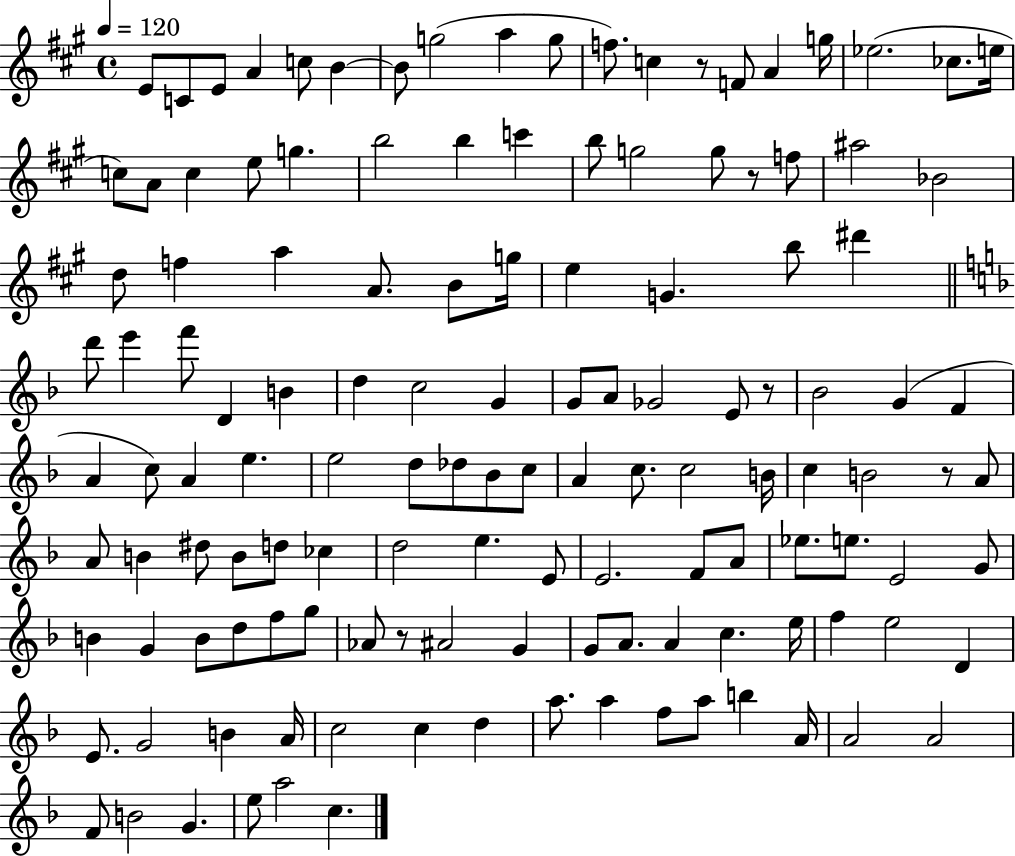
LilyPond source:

{
  \clef treble
  \time 4/4
  \defaultTimeSignature
  \key a \major
  \tempo 4 = 120
  e'8 c'8 e'8 a'4 c''8 b'4~ | b'8 g''2( a''4 g''8 | f''8.) c''4 r8 f'8 a'4 g''16 | ees''2.( ces''8. e''16 | \break c''8) a'8 c''4 e''8 g''4. | b''2 b''4 c'''4 | b''8 g''2 g''8 r8 f''8 | ais''2 bes'2 | \break d''8 f''4 a''4 a'8. b'8 g''16 | e''4 g'4. b''8 dis'''4 | \bar "||" \break \key f \major d'''8 e'''4 f'''8 d'4 b'4 | d''4 c''2 g'4 | g'8 a'8 ges'2 e'8 r8 | bes'2 g'4( f'4 | \break a'4 c''8) a'4 e''4. | e''2 d''8 des''8 bes'8 c''8 | a'4 c''8. c''2 b'16 | c''4 b'2 r8 a'8 | \break a'8 b'4 dis''8 b'8 d''8 ces''4 | d''2 e''4. e'8 | e'2. f'8 a'8 | ees''8. e''8. e'2 g'8 | \break b'4 g'4 b'8 d''8 f''8 g''8 | aes'8 r8 ais'2 g'4 | g'8 a'8. a'4 c''4. e''16 | f''4 e''2 d'4 | \break e'8. g'2 b'4 a'16 | c''2 c''4 d''4 | a''8. a''4 f''8 a''8 b''4 a'16 | a'2 a'2 | \break f'8 b'2 g'4. | e''8 a''2 c''4. | \bar "|."
}